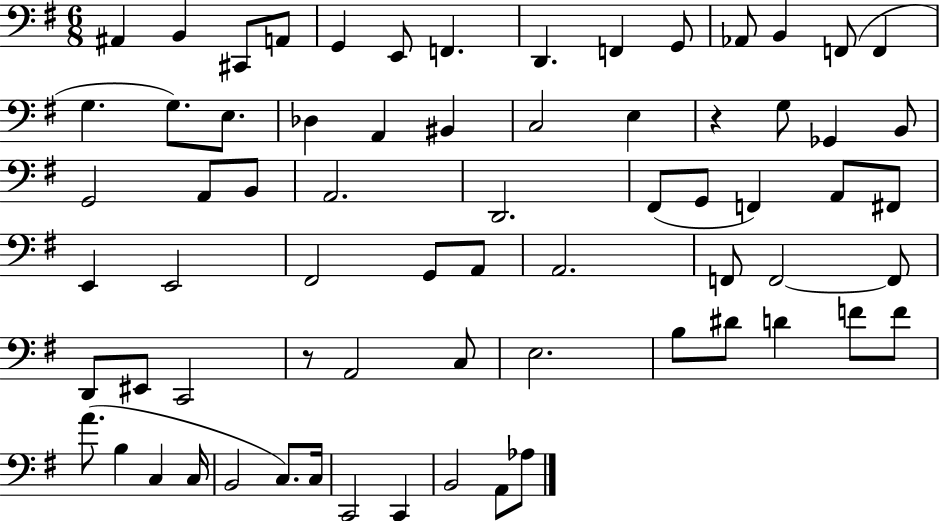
X:1
T:
M:6/8
L:1/8
K:G clef=bass
^A,,2 B,,2 ^C,, =A,, | G,,2 E,, =F,,3 | D,,3 =F,,2 G,, | _A,, B,,2 (=F,, =F,,2 |
G,3 G,3/2) E,3/2 | _D,2 A,,2 ^B,,2 | C,4 E,2 | z2 G, _G,,2 B,, |
G,,4 A,, B,, | A,,6 | D,,6 | (F,, G,, =F,,2) A,, ^F,, |
E,,2 E,,4 | F,,4 G,, A,, | A,,6 | =F,, =F,,4- =F,, |
D,, ^E,, C,,4 | z A,,4 C, | E,6 | B, ^D =D2 =F =F |
(A3/2 B,2 C,2 C,/2 | B,,4 C,3/2) C,/2 | C,,4 C,,2 | B,,4 A,, _A, |]